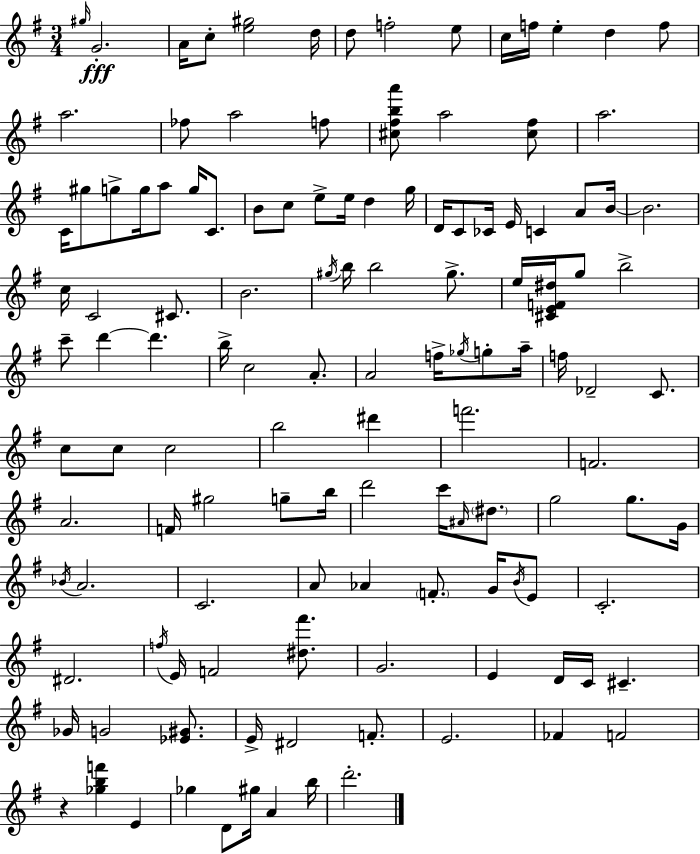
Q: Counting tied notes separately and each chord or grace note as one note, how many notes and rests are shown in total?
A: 126